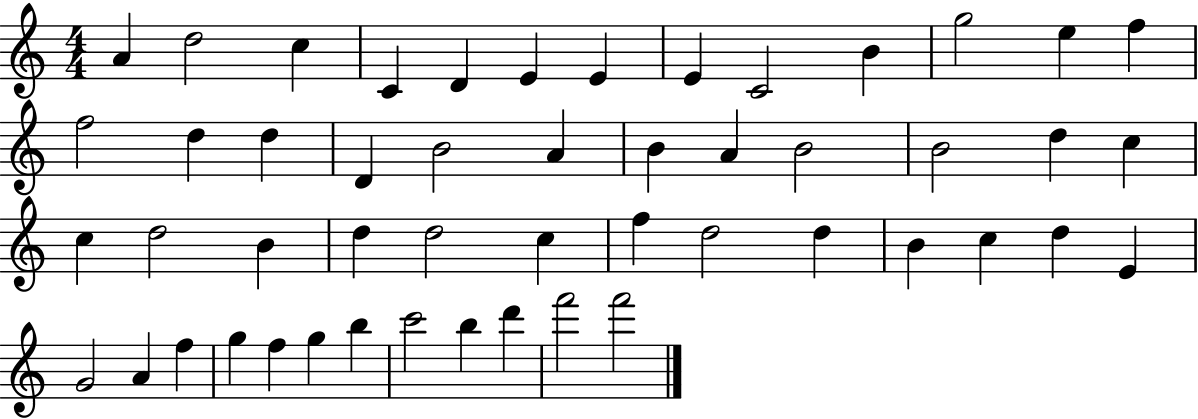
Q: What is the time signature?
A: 4/4